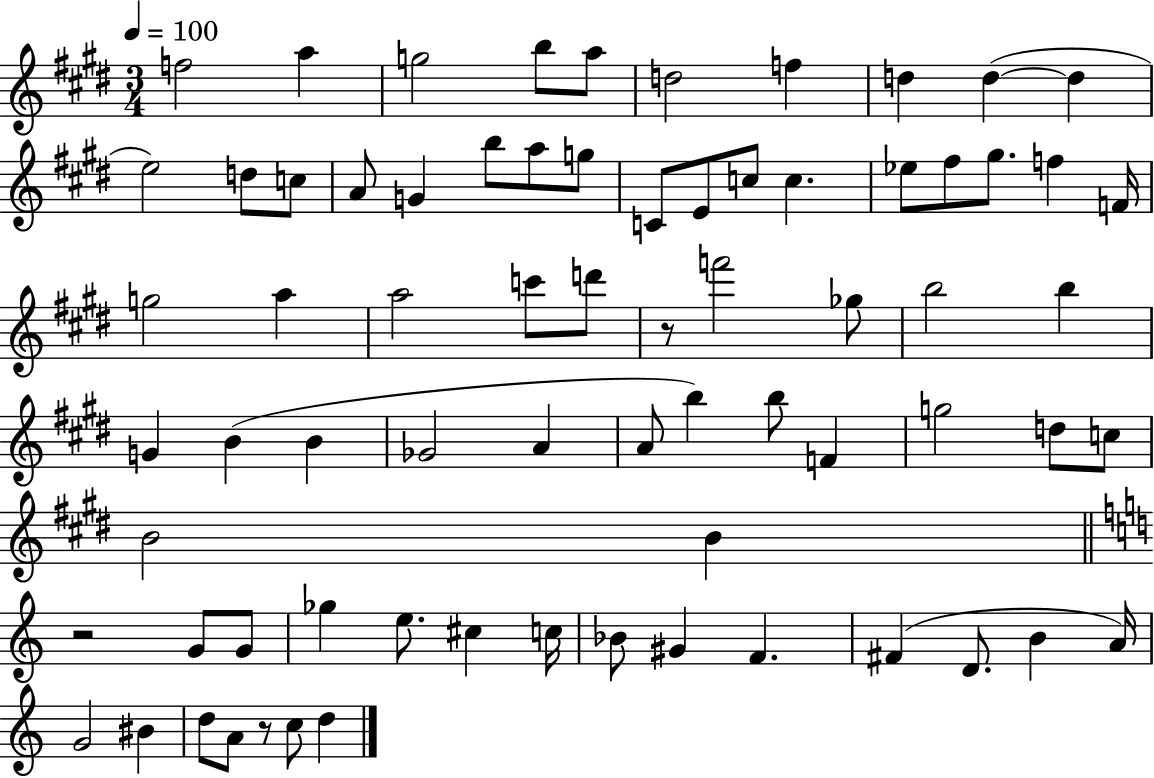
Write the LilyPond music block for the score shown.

{
  \clef treble
  \numericTimeSignature
  \time 3/4
  \key e \major
  \tempo 4 = 100
  f''2 a''4 | g''2 b''8 a''8 | d''2 f''4 | d''4 d''4~( d''4 | \break e''2) d''8 c''8 | a'8 g'4 b''8 a''8 g''8 | c'8 e'8 c''8 c''4. | ees''8 fis''8 gis''8. f''4 f'16 | \break g''2 a''4 | a''2 c'''8 d'''8 | r8 f'''2 ges''8 | b''2 b''4 | \break g'4 b'4( b'4 | ges'2 a'4 | a'8 b''4) b''8 f'4 | g''2 d''8 c''8 | \break b'2 b'4 | \bar "||" \break \key a \minor r2 g'8 g'8 | ges''4 e''8. cis''4 c''16 | bes'8 gis'4 f'4. | fis'4( d'8. b'4 a'16) | \break g'2 bis'4 | d''8 a'8 r8 c''8 d''4 | \bar "|."
}